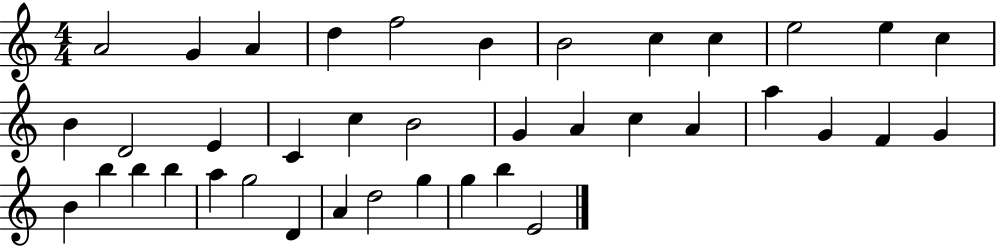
{
  \clef treble
  \numericTimeSignature
  \time 4/4
  \key c \major
  a'2 g'4 a'4 | d''4 f''2 b'4 | b'2 c''4 c''4 | e''2 e''4 c''4 | \break b'4 d'2 e'4 | c'4 c''4 b'2 | g'4 a'4 c''4 a'4 | a''4 g'4 f'4 g'4 | \break b'4 b''4 b''4 b''4 | a''4 g''2 d'4 | a'4 d''2 g''4 | g''4 b''4 e'2 | \break \bar "|."
}